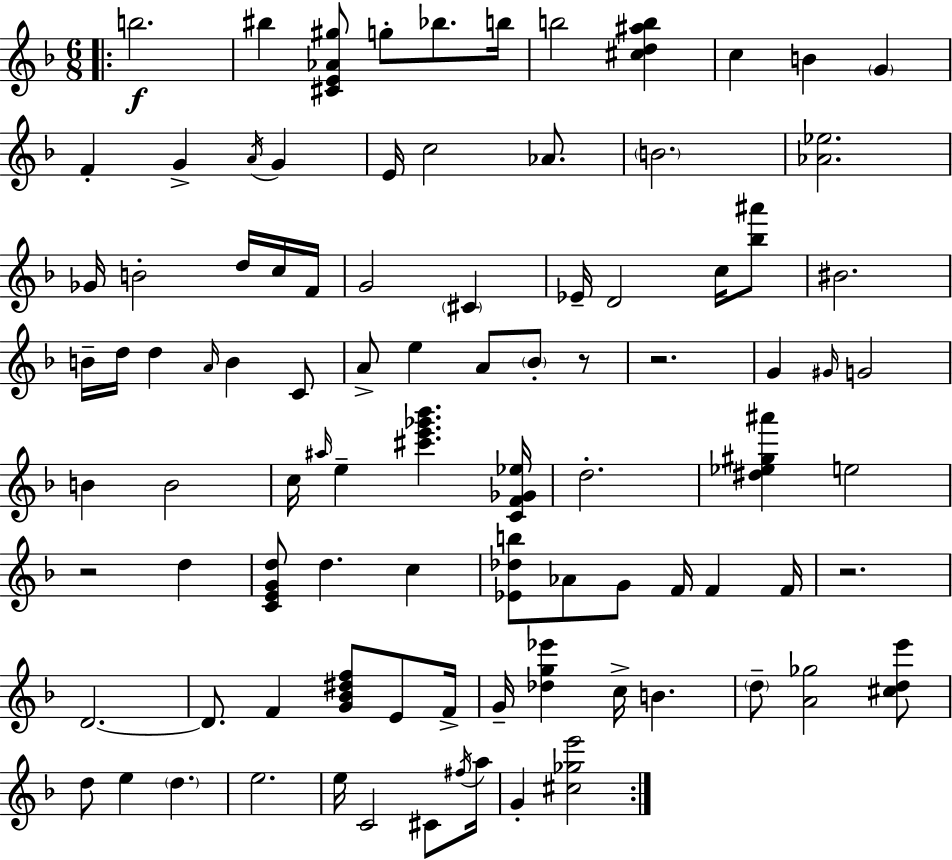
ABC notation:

X:1
T:
M:6/8
L:1/8
K:Dm
|: !f!=b6 | ^b2 [^CE_A^g] .=g _b3/2 =b/2 | =b4 [^cd^a=b]2 | c2 =B2 G2 |
.F2 !accent!G2 {/A/2} G2 | E/2 c4 _A3/2 | =B6 | [_A_e]6 |
_G/2 .=B4 d/2 c/2 F/2 | G4 ^C2 | !tenuto!_E/2 D4 c/2 [b^a'] | ^B6 |
!tenuto!=B/2 d/2 d2 {A/2} =B2 C | !accent!A e2 A .B z | z6 | G2 {^G/2} =G4 |
=B2 =B4 | c/2 {^a/2} !tenuto!e2 [^c'e'_g'b']3 [=CF_G_e]/2 | .d6 | [^d_e^g^a']2 =e4 |
z4 d2 | [CEGd] d3 c2 | [_E_d=b] _A G F/2 F2 F/2 | z6 |
D6- | D3/2 F2 [GB^df] E !accent!F/2 | !tenuto!G/2 [_dg_e']2 !accent!c/2 =B3 | !tenuto!d [A_g]4 [^cde'] |
d e2 d3 | e6 | e/2 C4 ^C {/^f/2} a/2 | .G2 [^c_ge']4 :|